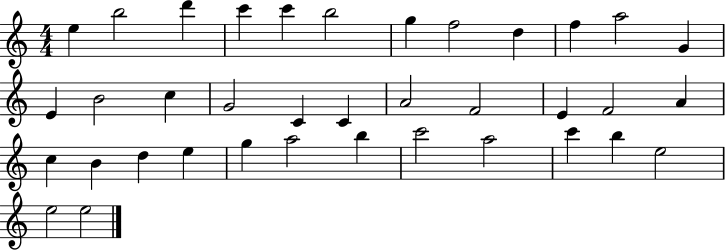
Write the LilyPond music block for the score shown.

{
  \clef treble
  \numericTimeSignature
  \time 4/4
  \key c \major
  e''4 b''2 d'''4 | c'''4 c'''4 b''2 | g''4 f''2 d''4 | f''4 a''2 g'4 | \break e'4 b'2 c''4 | g'2 c'4 c'4 | a'2 f'2 | e'4 f'2 a'4 | \break c''4 b'4 d''4 e''4 | g''4 a''2 b''4 | c'''2 a''2 | c'''4 b''4 e''2 | \break e''2 e''2 | \bar "|."
}